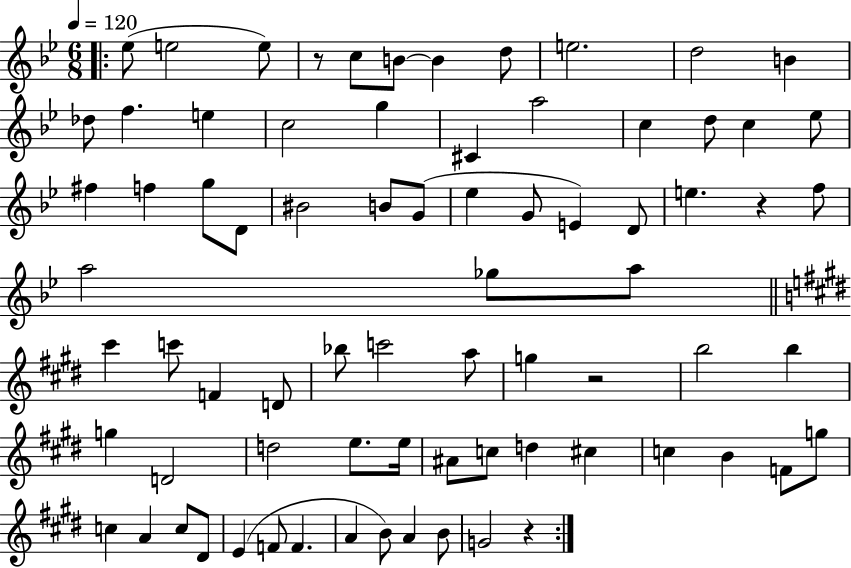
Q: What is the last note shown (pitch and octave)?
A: G4